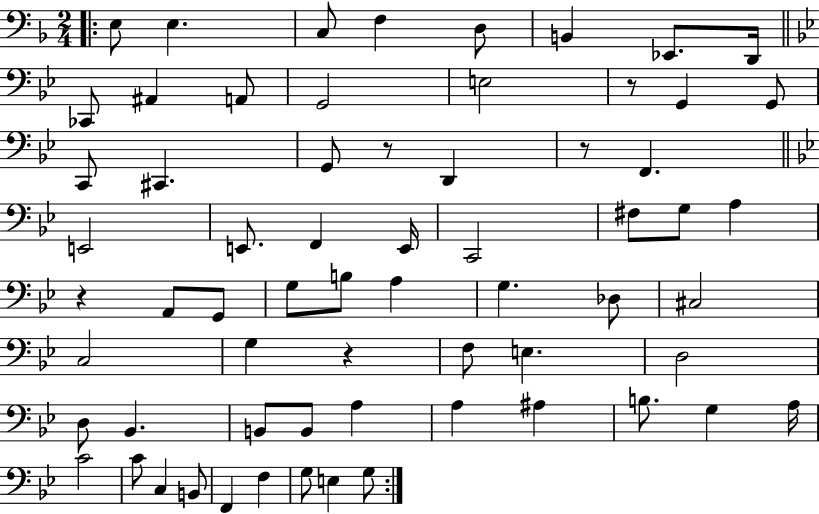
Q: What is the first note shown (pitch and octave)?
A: E3